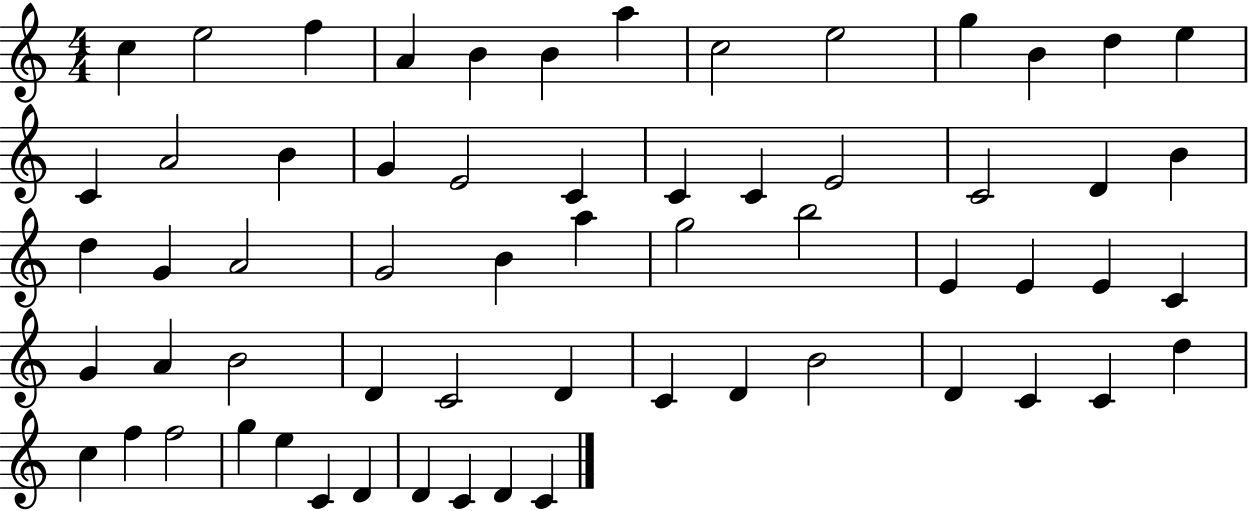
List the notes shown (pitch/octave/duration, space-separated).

C5/q E5/h F5/q A4/q B4/q B4/q A5/q C5/h E5/h G5/q B4/q D5/q E5/q C4/q A4/h B4/q G4/q E4/h C4/q C4/q C4/q E4/h C4/h D4/q B4/q D5/q G4/q A4/h G4/h B4/q A5/q G5/h B5/h E4/q E4/q E4/q C4/q G4/q A4/q B4/h D4/q C4/h D4/q C4/q D4/q B4/h D4/q C4/q C4/q D5/q C5/q F5/q F5/h G5/q E5/q C4/q D4/q D4/q C4/q D4/q C4/q